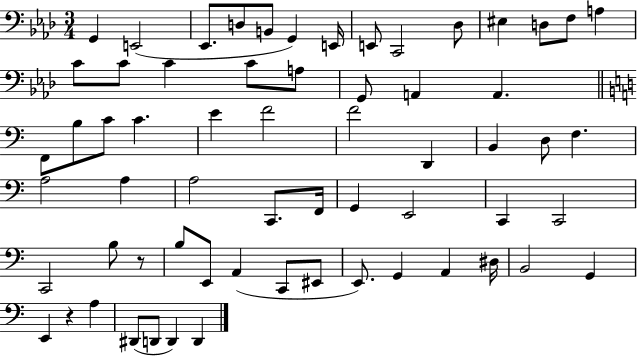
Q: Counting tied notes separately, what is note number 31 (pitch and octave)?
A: B2